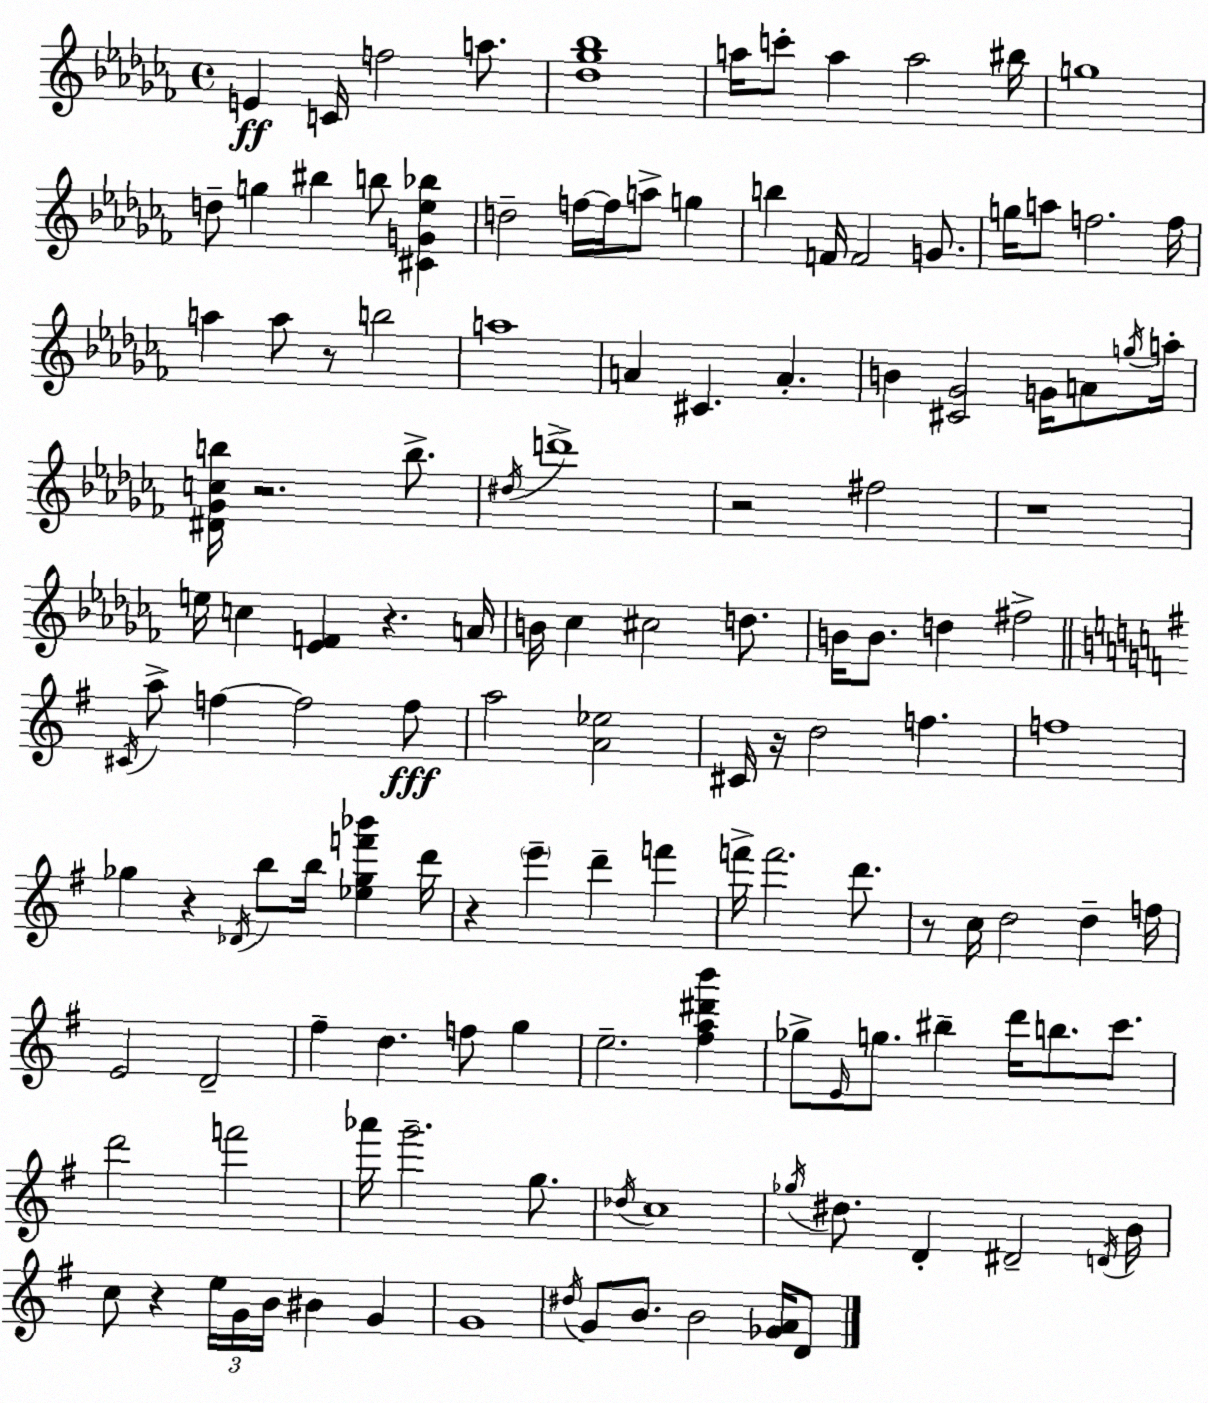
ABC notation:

X:1
T:
M:C
L:1/8
K:Abm
!ff!=E2 =C/2 =f4 =a3/2 | [dgb]8 | =a/2 .=c' =a2 =a4 ^b/2 | =g8 |
!tenuto!=d =g2 ^b2 =b [^C=Ge_b]2 | !tenuto!=d4 =f/2- =f/2 !accent!=a =g2 | =b2 =F/2 =F4 =G3/2 | =g/2 =a =f6 =f/2 |
=a2 =a z =b4 | =a8 | =A2 ^C3 .=A3 | =B2 [^CG]4 =G/2 =A {/=g/2} .=a/2 |
[^DG=c=b]/2 z6 !accent!=b3/2 | {/^d/2} !accent!=d'8 | z4 ^f4 | z8 |
=e/2 =c2 [_E=F]2 z3 =A/2 | =B/2 c2 ^c4 =d3/2 | =B/2 =B3/2 =d2 !accent!^f4 ||
K:Em
{/^C/2} !accent!a =f2- =f4 !fff!=f | a4 [A_e]4 | ^C/2 z/2 d4 =f3 | =f8 |
_g2 z2 {/_D/2} b b/2 [_e_g=f'_b']2 =d'/2 | z2 !tenuto!e'2 !tenuto!d'2 =f'2 | !accent!=f'/2 =f'6 d'3/2 | z c/2 d4 !tenuto!d2 =f/2 |
E4 !tenuto!D4 | !tenuto!f2 d3 =f g2 | !tenuto!e6 [fa^d'b']2 | !accent!_g {E/2} =g3/2 !tenuto!^b2 d'/2 =b3/2 c'3/2 |
d'4 =f'4 | _a'/2 !tenuto!g'6 g3/2 | {/_d/2} c8 | {/_g/2} ^d3/2 .=D2 !tenuto!^D4 {/=D/2} B/2 |
c z2 (3e/2 G/2 B/2 ^B2 G2 | G8 | {/^d/2} G B3/2 B4 [_GA]/2 =D |]